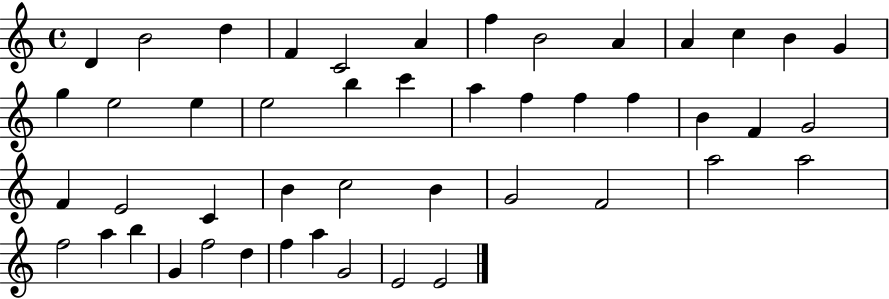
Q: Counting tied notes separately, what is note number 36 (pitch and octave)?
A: A5